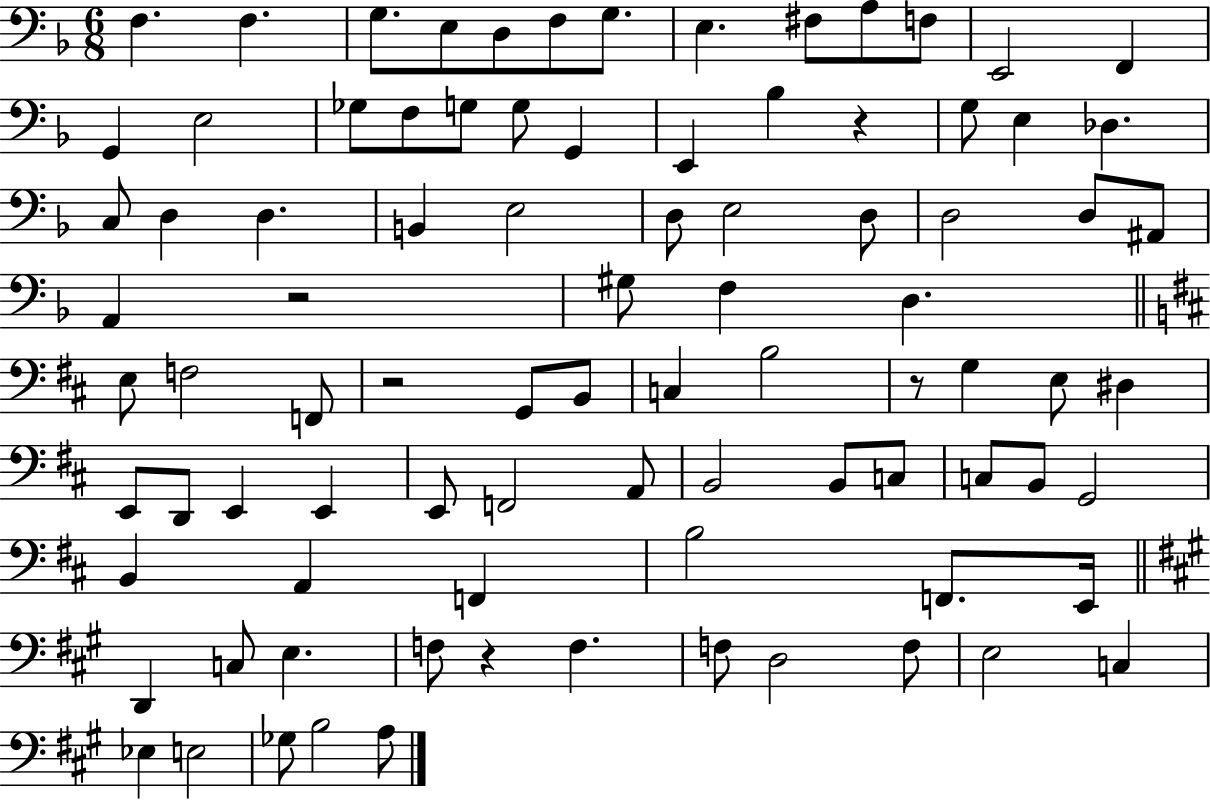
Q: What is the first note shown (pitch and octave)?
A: F3